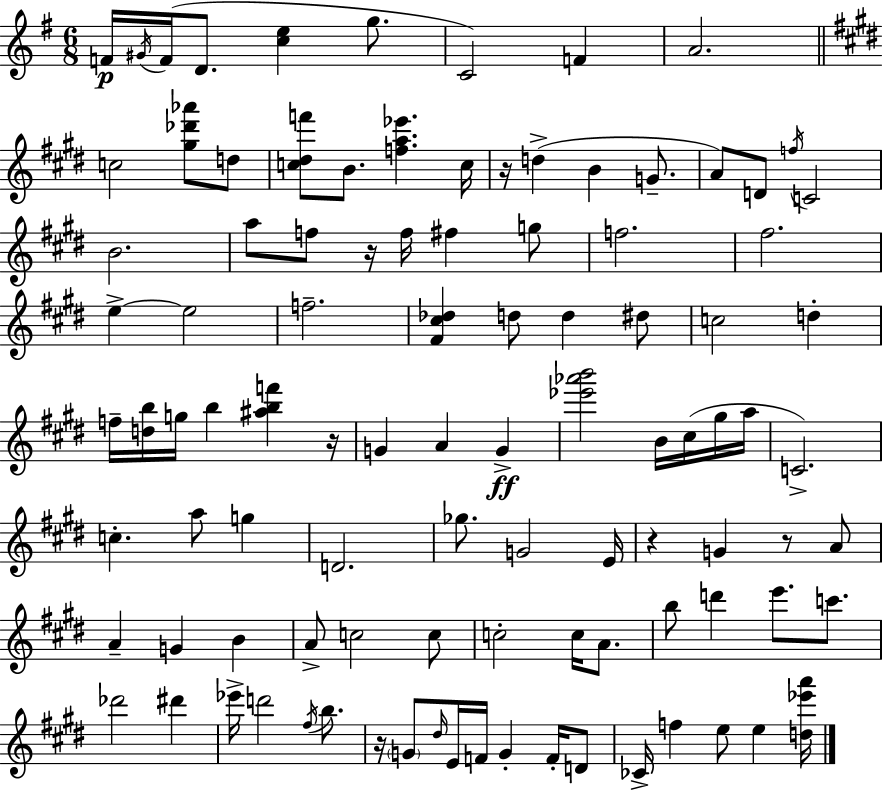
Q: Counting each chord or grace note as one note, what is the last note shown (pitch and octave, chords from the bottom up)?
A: [D5,Eb6,A6]